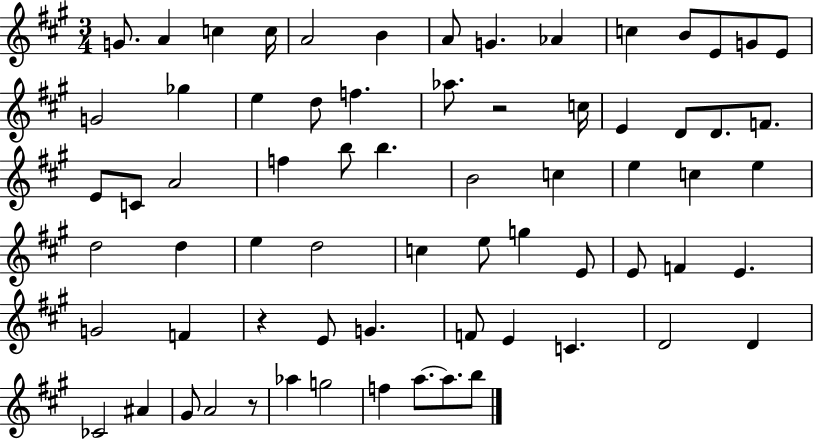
G4/e. A4/q C5/q C5/s A4/h B4/q A4/e G4/q. Ab4/q C5/q B4/e E4/e G4/e E4/e G4/h Gb5/q E5/q D5/e F5/q. Ab5/e. R/h C5/s E4/q D4/e D4/e. F4/e. E4/e C4/e A4/h F5/q B5/e B5/q. B4/h C5/q E5/q C5/q E5/q D5/h D5/q E5/q D5/h C5/q E5/e G5/q E4/e E4/e F4/q E4/q. G4/h F4/q R/q E4/e G4/q. F4/e E4/q C4/q. D4/h D4/q Cb4/h A#4/q G#4/e A4/h R/e Ab5/q G5/h F5/q A5/e. A5/e. B5/e